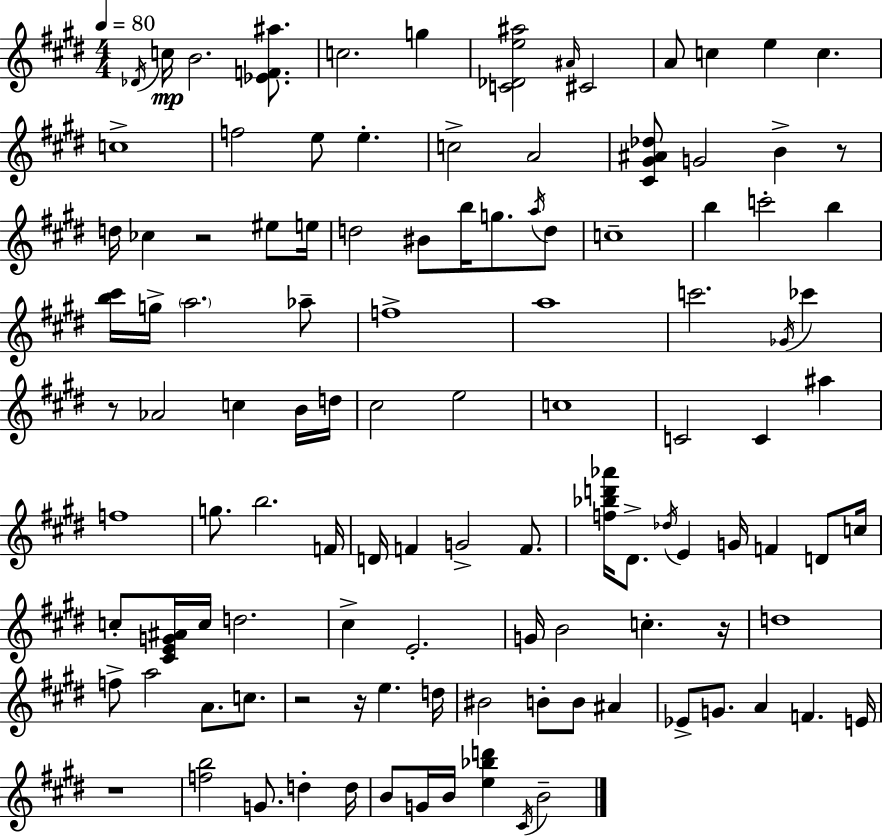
{Db4/s} C5/s B4/h. [Eb4,F4,A#5]/e. C5/h. G5/q [C4,Db4,E5,A#5]/h {A#4/s} C#4/h A4/e C5/q E5/q C5/q. C5/w F5/h E5/e E5/q. C5/h A4/h [C#4,G#4,A#4,Db5]/e G4/h B4/q R/e D5/s Cb5/q R/h E#5/e E5/s D5/h B#4/e B5/s G5/e. {A5/s} D5/e C5/w B5/q C6/h B5/q [B5,C#6]/s G5/s A5/h. Ab5/e F5/w A5/w C6/h. {Gb4/s} Cb6/q R/e Ab4/h C5/q B4/s D5/s C#5/h E5/h C5/w C4/h C4/q A#5/q F5/w G5/e. B5/h. F4/s D4/s F4/q G4/h F4/e. [F5,Bb5,D6,Ab6]/s D#4/e. {Db5/s} E4/q G4/s F4/q D4/e C5/s C5/e [C#4,E4,G4,A#4]/s C5/s D5/h. C#5/q E4/h. G4/s B4/h C5/q. R/s D5/w F5/e A5/h A4/e. C5/e. R/h R/s E5/q. D5/s B#4/h B4/e B4/e A#4/q Eb4/e G4/e. A4/q F4/q. E4/s R/w [F5,B5]/h G4/e. D5/q D5/s B4/e G4/s B4/s [E5,Bb5,D6]/q {C#4/s} B4/h